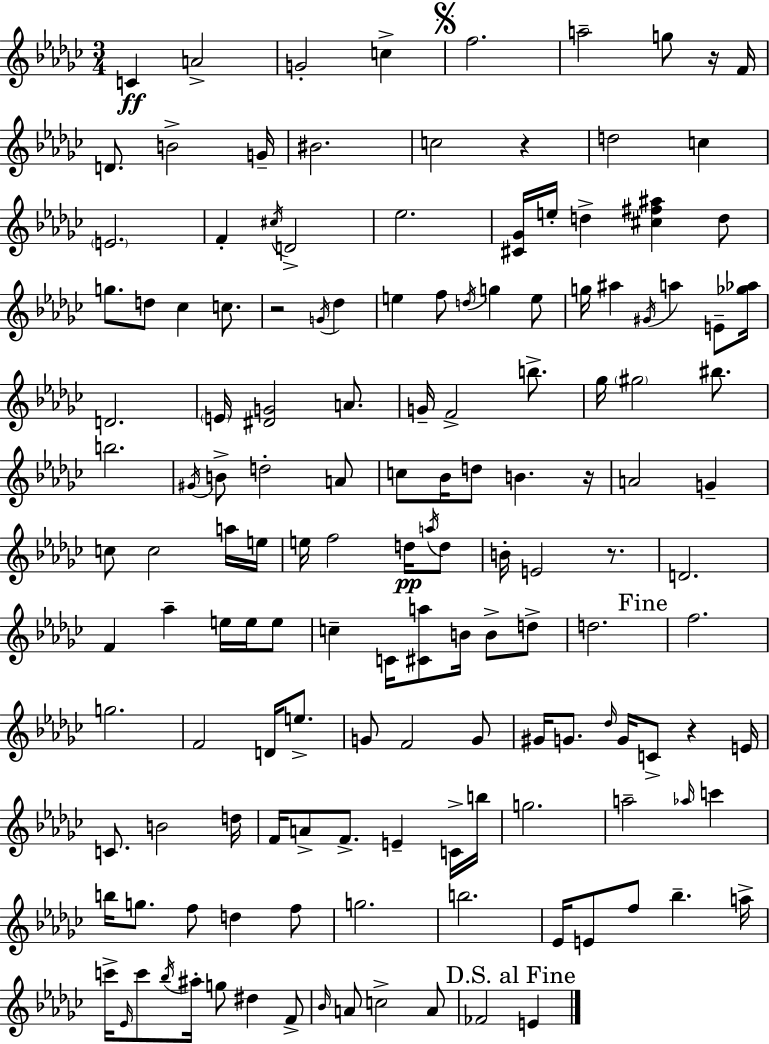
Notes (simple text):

C4/q A4/h G4/h C5/q F5/h. A5/h G5/e R/s F4/s D4/e. B4/h G4/s B#4/h. C5/h R/q D5/h C5/q E4/h. F4/q {C#5/s} D4/h Eb5/h. [C#4,Gb4]/s E5/s D5/q [C#5,F#5,A#5]/q D5/e G5/e. D5/e Cb5/q C5/e. R/h {G4/s} Db5/q E5/q F5/e {D5/s} G5/q E5/e G5/s A#5/q {G#4/s} A5/q E4/e [Gb5,Ab5]/s D4/h. E4/s [D#4,G4]/h A4/e. G4/s F4/h B5/e. Gb5/s G#5/h B#5/e. B5/h. {G#4/s} B4/e D5/h A4/e C5/e Bb4/s D5/e B4/q. R/s A4/h G4/q C5/e C5/h A5/s E5/s E5/s F5/h D5/s {A5/s} D5/e B4/s E4/h R/e. D4/h. F4/q Ab5/q E5/s E5/s E5/e C5/q C4/s [C#4,A5]/e B4/s B4/e D5/e D5/h. F5/h. G5/h. F4/h D4/s E5/e. G4/e F4/h G4/e G#4/s G4/e. {Db5/s} G4/s C4/e R/q E4/s C4/e. B4/h D5/s F4/s A4/e F4/e. E4/q C4/s B5/s G5/h. A5/h {Ab5/s} C6/q B5/s G5/e. F5/e D5/q F5/e G5/h. B5/h. Eb4/s E4/e F5/e Bb5/q. A5/s C6/s {Eb4/s} C6/e {Bb5/s} A#5/s G5/e D#5/q F4/e {Bb4/s} A4/e C5/h A4/e Fb4/h E4/q